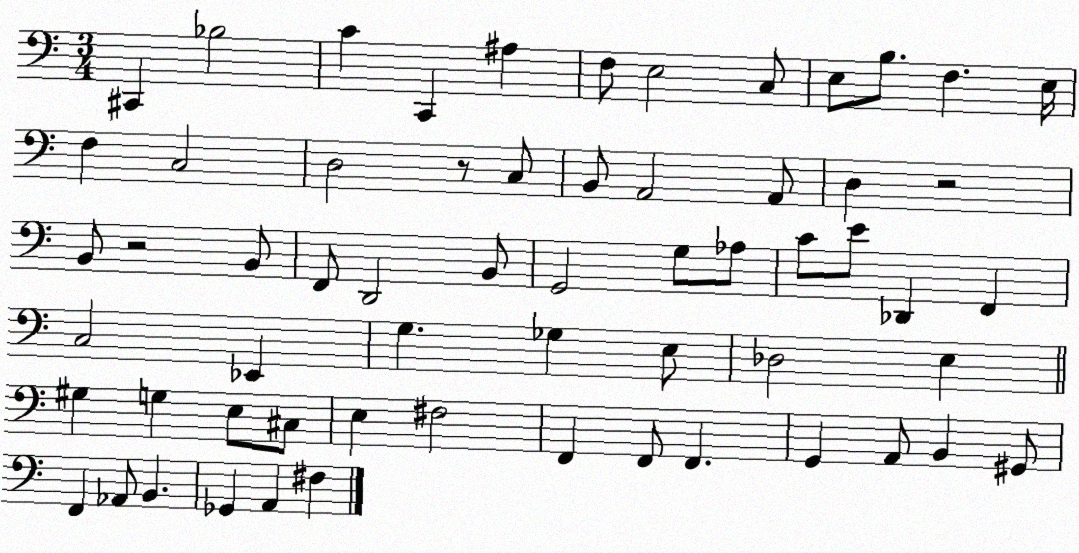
X:1
T:
M:3/4
L:1/8
K:C clef=bass
^C,,2 _B,4 | C2 C,,2 ^A,2 | F, E,4 C, | E, B,3/2 F,3 E,/2 |
F,2 C,4 | D,4 z C, | B,, A,,4 A,, | D,2 z4 |
B,, z4 B,, | F,, D,,4 B,, | G,,4 G, _A, | C E _D,,2 F,,2 |
C,4 _E,,2 | G,3 _G,2 E, | _D,4 E,2 ||
K:C clef=bass
^G,2 =G,2 E, ^C, | E,2 ^F,4 | F,,2 F,, F,,3 | G,,2 A,, B,,2 ^G,, |
F,,2 _A,, B,,3 | _G,,2 A,,2 ^F,2 |]